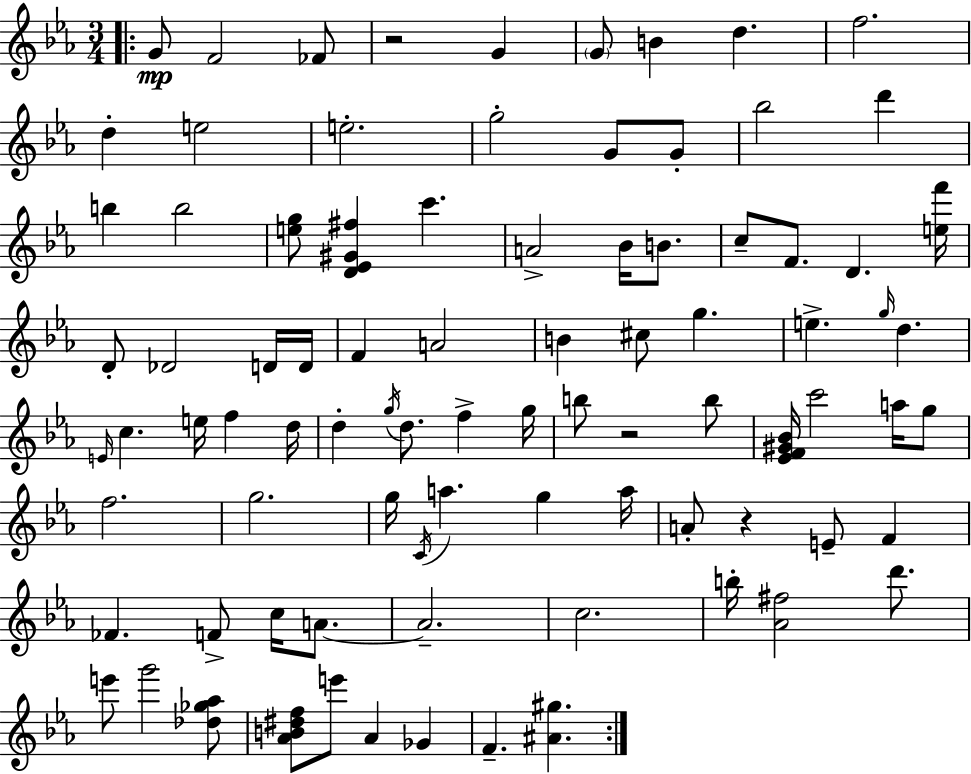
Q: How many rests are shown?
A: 3